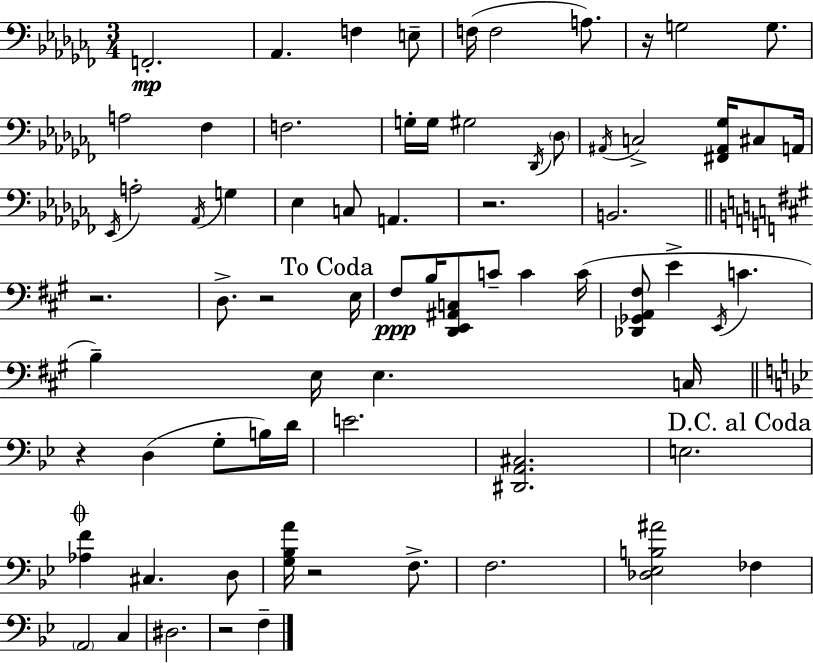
F2/h. Ab2/q. F3/q E3/e F3/s F3/h A3/e. R/s G3/h G3/e. A3/h Fb3/q F3/h. G3/s G3/s G#3/h {Db2/s} Db3/e {A#2/s} C3/h [F#2,A#2,Gb3]/s C#3/e A2/s {Eb2/s} A3/h {Ab2/s} G3/q Eb3/q C3/e A2/q. R/h. B2/h. R/h. D3/e. R/h E3/s F#3/e B3/s [D2,E2,A#2,C3]/e C4/e C4/q C4/s [Db2,Gb2,A2,F#3]/e E4/q {E2/s} C4/q. B3/q E3/s E3/q. C3/s R/q D3/q G3/e B3/s D4/s E4/h. [D#2,A2,C#3]/h. E3/h. [Ab3,F4]/q C#3/q. D3/e [G3,Bb3,A4]/s R/h F3/e. F3/h. [Db3,Eb3,B3,A#4]/h Fb3/q A2/h C3/q D#3/h. R/h F3/q